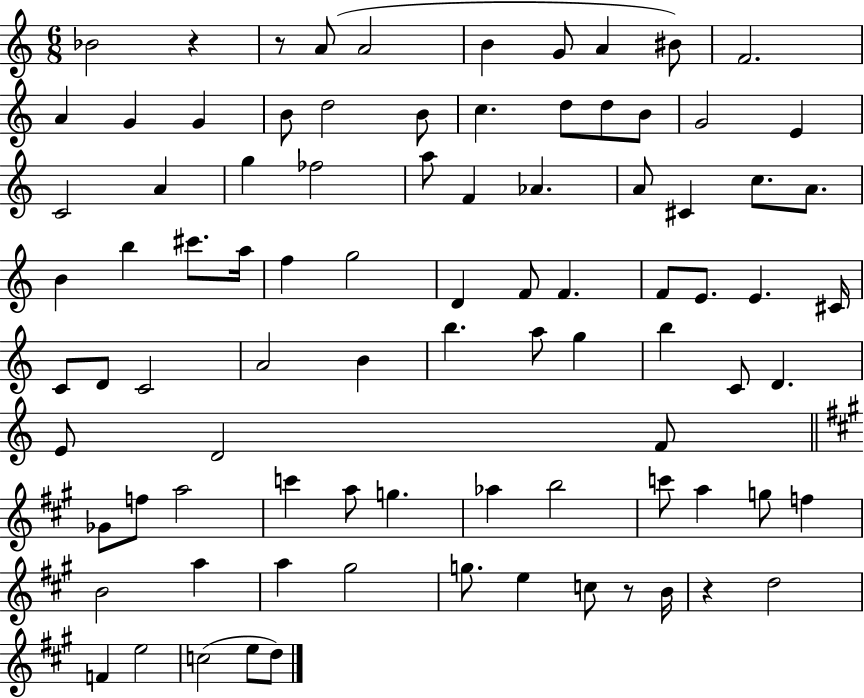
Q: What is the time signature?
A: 6/8